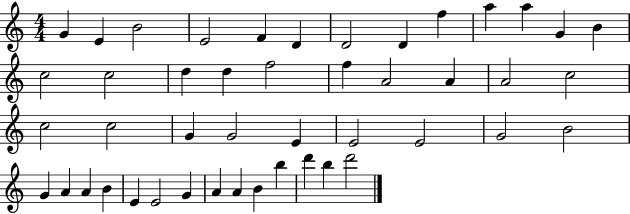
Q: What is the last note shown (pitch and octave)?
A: D6